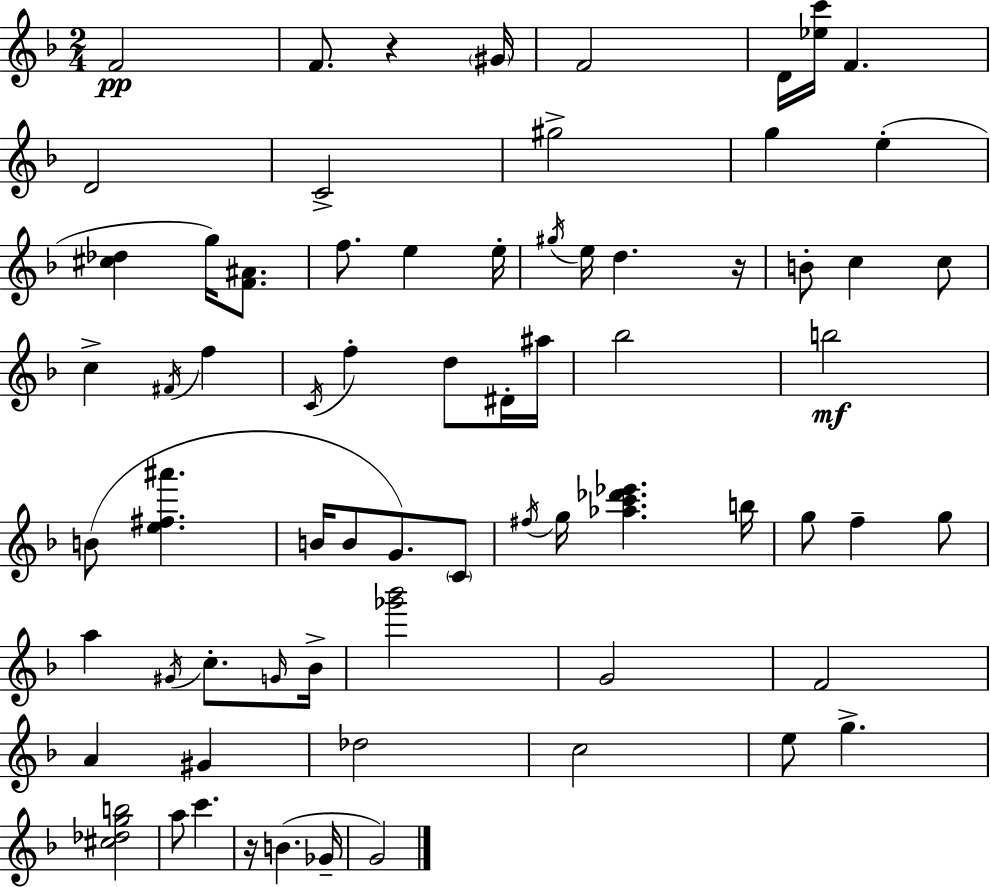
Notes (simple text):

F4/h F4/e. R/q G#4/s F4/h D4/s [Eb5,C6]/s F4/q. D4/h C4/h G#5/h G5/q E5/q [C#5,Db5]/q G5/s [F4,A#4]/e. F5/e. E5/q E5/s {G#5/s} E5/s D5/q. R/s B4/e C5/q C5/e C5/q {F#4/s} F5/q {C4/s} F5/q D5/e D#4/s A#5/s Bb5/h B5/h B4/e [E5,F#5,A#6]/q. B4/s B4/e G4/e. C4/e {F#5/s} G5/s [Ab5,C6,Db6,Eb6]/q. B5/s G5/e F5/q G5/e A5/q {G#4/s} C5/e. {G4/s} Bb4/s [Gb6,Bb6]/h G4/h F4/h A4/q G#4/q Db5/h C5/h E5/e G5/q. [C#5,Db5,G5,B5]/h A5/e C6/q. R/s B4/q. Gb4/s G4/h